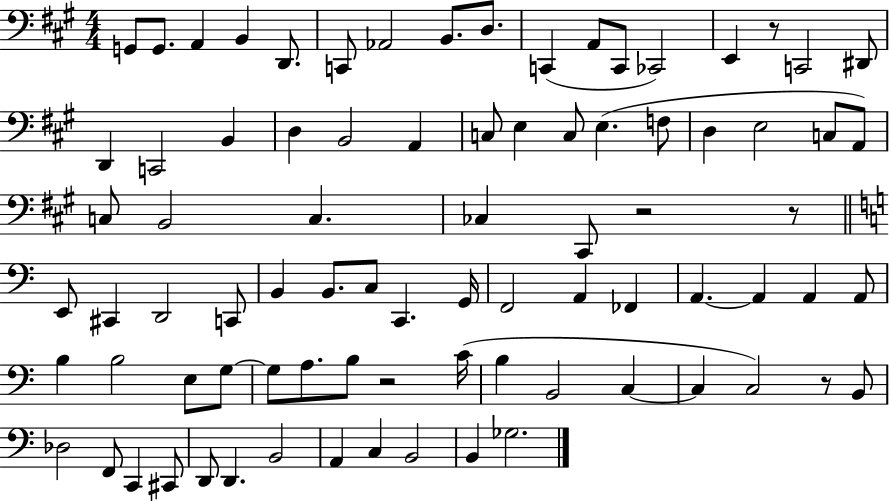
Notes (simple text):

G2/e G2/e. A2/q B2/q D2/e. C2/e Ab2/h B2/e. D3/e. C2/q A2/e C2/e Cb2/h E2/q R/e C2/h D#2/e D2/q C2/h B2/q D3/q B2/h A2/q C3/e E3/q C3/e E3/q. F3/e D3/q E3/h C3/e A2/e C3/e B2/h C3/q. Cb3/q C#2/e R/h R/e E2/e C#2/q D2/h C2/e B2/q B2/e. C3/e C2/q. G2/s F2/h A2/q Fb2/q A2/q. A2/q A2/q A2/e B3/q B3/h E3/e G3/e G3/e A3/e. B3/e R/h C4/s B3/q B2/h C3/q C3/q C3/h R/e B2/e Db3/h F2/e C2/q C#2/e D2/e D2/q. B2/h A2/q C3/q B2/h B2/q Gb3/h.